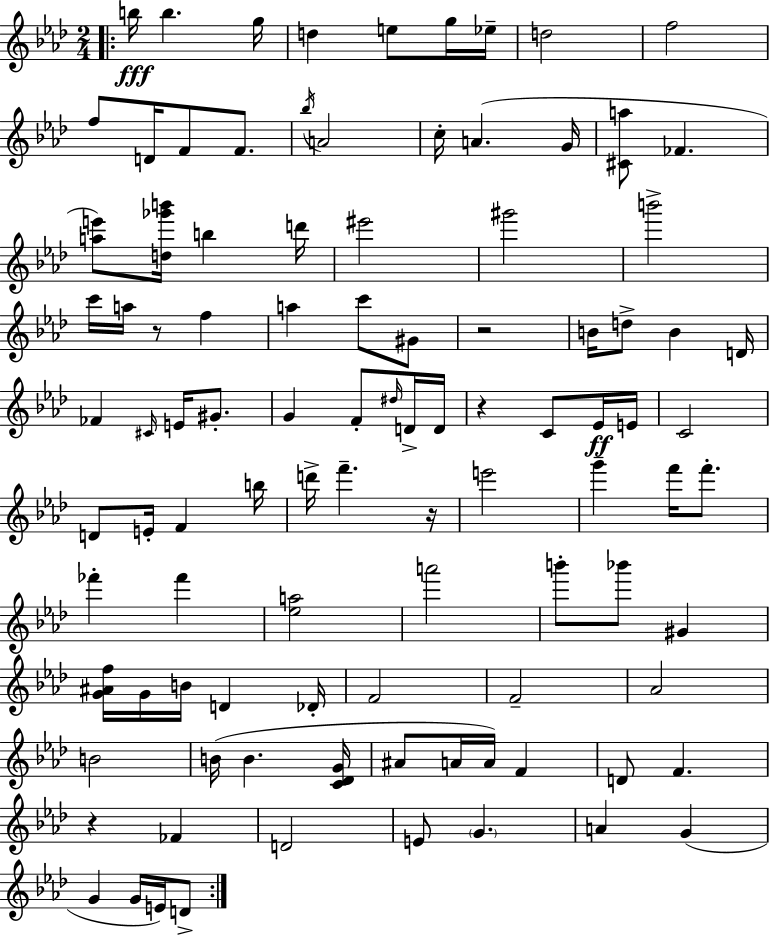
B5/s B5/q. G5/s D5/q E5/e G5/s Eb5/s D5/h F5/h F5/e D4/s F4/e F4/e. {Bb5/s} A4/h C5/s A4/q. G4/s [C#4,A5]/e Fb4/q. [A5,E6]/e [D5,Gb6,B6]/s B5/q D6/s E#6/h G#6/h B6/h C6/s A5/s R/e F5/q A5/q C6/e G#4/e R/h B4/s D5/e B4/q D4/s Fb4/q {C#4/s} E4/s G#4/e. G4/q F4/e {D#5/s} D4/s D4/s R/q C4/e Eb4/s E4/s C4/h D4/e E4/s F4/q B5/s D6/s F6/q. R/s E6/h G6/q F6/s F6/e. Fb6/q Fb6/q [Eb5,A5]/h A6/h B6/e Bb6/e G#4/q [G4,A#4,F5]/s G4/s B4/s D4/q Db4/s F4/h F4/h Ab4/h B4/h B4/s B4/q. [C4,Db4,G4]/s A#4/e A4/s A4/s F4/q D4/e F4/q. R/q Fb4/q D4/h E4/e G4/q. A4/q G4/q G4/q G4/s E4/s D4/e